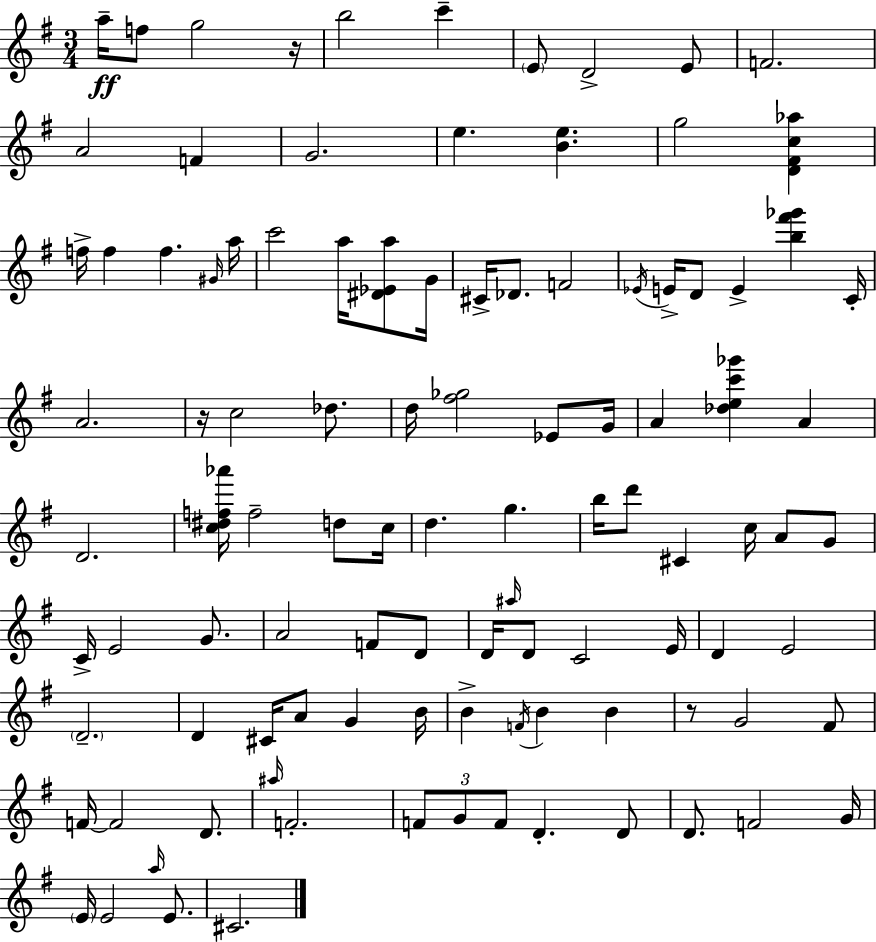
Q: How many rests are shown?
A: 3